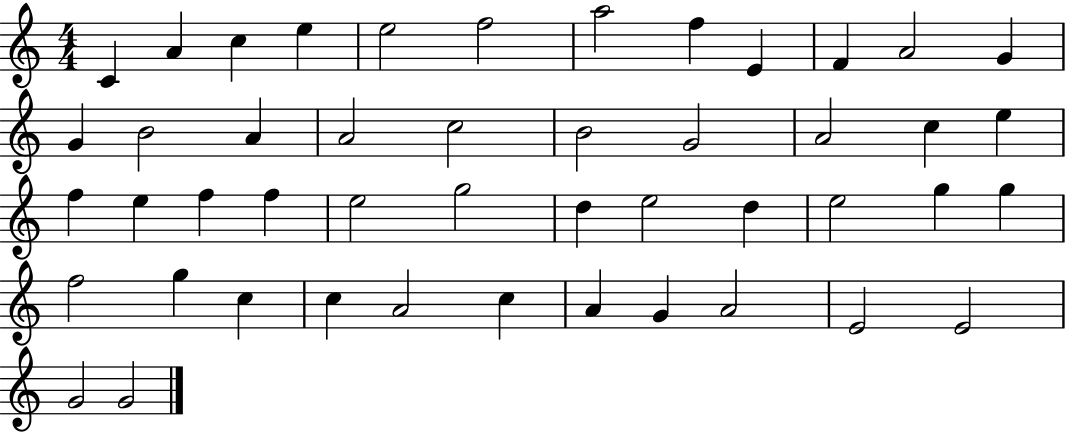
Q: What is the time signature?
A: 4/4